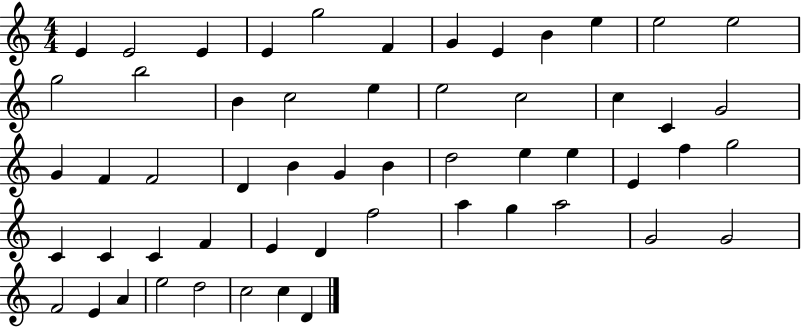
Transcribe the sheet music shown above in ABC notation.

X:1
T:
M:4/4
L:1/8
K:C
E2 E4 E2 | E2 g4 F2 | G2 E2 B2 e2 | e4 e4 |
g4 b4 | B2 c4 e2 | e4 c4 | c2 C2 G4 |
G2 F2 F4 | D2 B2 G2 B2 | d4 e2 e2 | E2 f2 g4 |
C2 C2 C2 F2 | E2 D2 f4 | a2 g2 a4 | G4 G4 |
F4 E2 A2 | e4 d4 | c4 c2 D2 |]